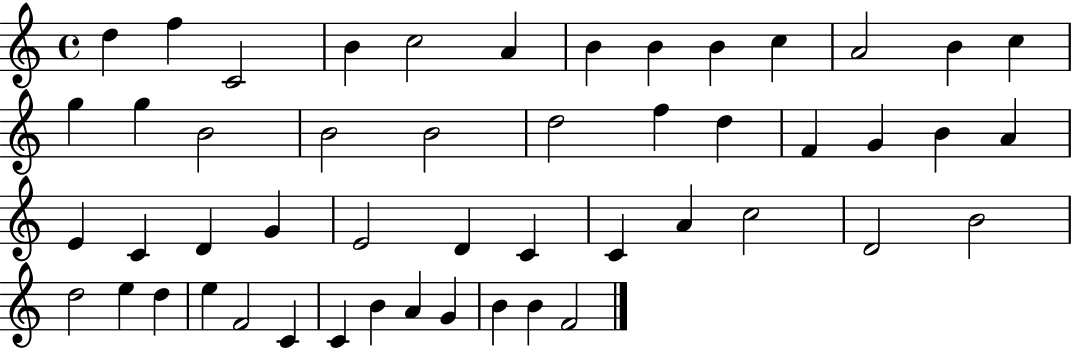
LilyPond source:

{
  \clef treble
  \time 4/4
  \defaultTimeSignature
  \key c \major
  d''4 f''4 c'2 | b'4 c''2 a'4 | b'4 b'4 b'4 c''4 | a'2 b'4 c''4 | \break g''4 g''4 b'2 | b'2 b'2 | d''2 f''4 d''4 | f'4 g'4 b'4 a'4 | \break e'4 c'4 d'4 g'4 | e'2 d'4 c'4 | c'4 a'4 c''2 | d'2 b'2 | \break d''2 e''4 d''4 | e''4 f'2 c'4 | c'4 b'4 a'4 g'4 | b'4 b'4 f'2 | \break \bar "|."
}